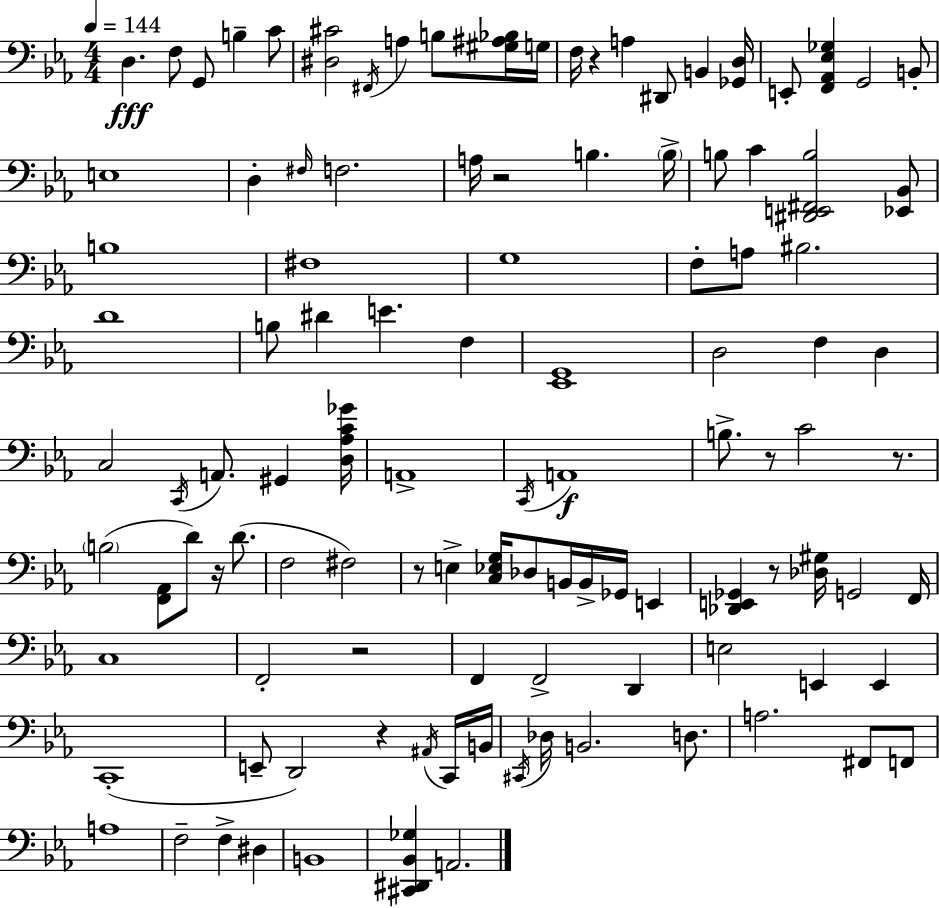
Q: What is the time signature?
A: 4/4